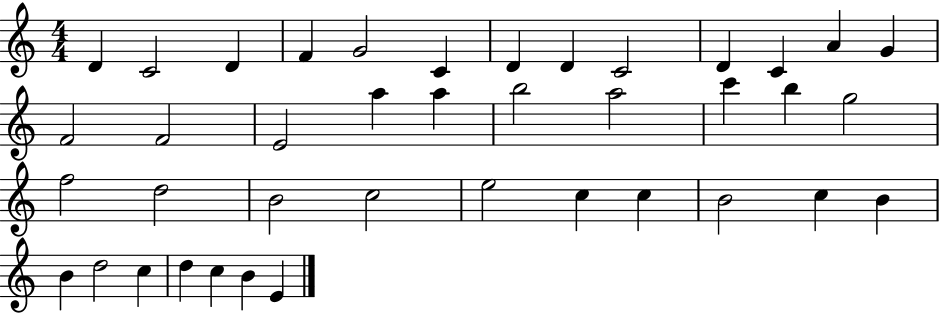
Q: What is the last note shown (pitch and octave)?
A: E4